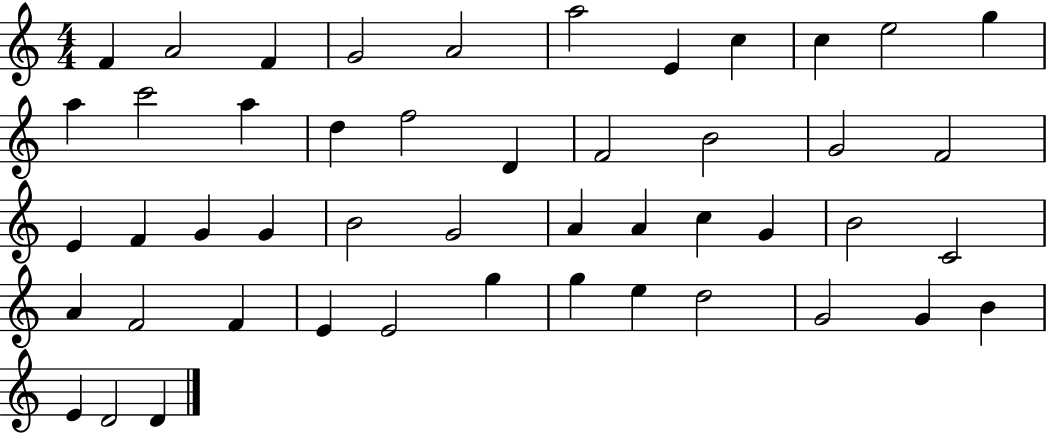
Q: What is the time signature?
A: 4/4